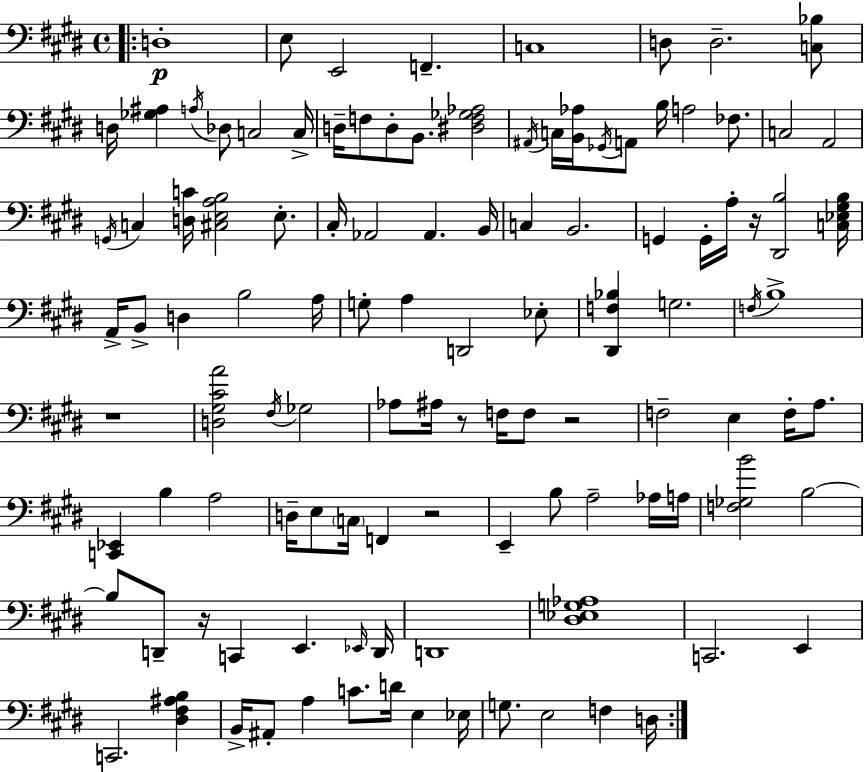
{
  \clef bass
  \time 4/4
  \defaultTimeSignature
  \key e \major
  \repeat volta 2 { \bar ".|:" d1-.\p | e8 e,2 f,4.-- | c1 | d8 d2.-- <c bes>8 | \break d16 <ges ais>4 \acciaccatura { a16 } des8 c2 c16-> | d16-- f8 d8-. b,8. <dis f ges aes>2 | \acciaccatura { ais,16 } c16 <b, aes>16 \acciaccatura { ges,16 } a,8 b16 a2 fes8. | c2 a,2 | \break \acciaccatura { g,16 } c4 <d c'>16 <cis e a b>2 e8.-. | cis16-. aes,2 aes,4. b,16 | c4 b,2. | g,4 g,16-. a16-. r16 <dis, b>2 <c ees gis b>16 | \break a,16-> b,8-> d4 b2 a16 | g8-. a4 d,2 ees8-. | <dis, f bes>4 g2. | \acciaccatura { f16 } b1-> | \break r1 | <d gis cis' a'>2 \acciaccatura { fis16 } ges2 | aes8 ais16 r8 f16 f8 r2 | f2-- e4 f16-. a8. | \break <c, ees,>4 b4 a2 | d16-- e8 \parenthesize c16 f,4 r2 | e,4-- b8 a2-- aes16 a16 | <f ges b'>2 b2~ | \break b8 d,8-- r16 c,4 e,4. \grace { ees,16 } d,16 | d,1 | <dis ees g aes>1 | c,2. e,4 | \break c,2. <dis fis ais b>4 | b,16-> ais,8-. a4 c'8. d'16 e4 ees16 | g8. e2 f4 d16 | }
}